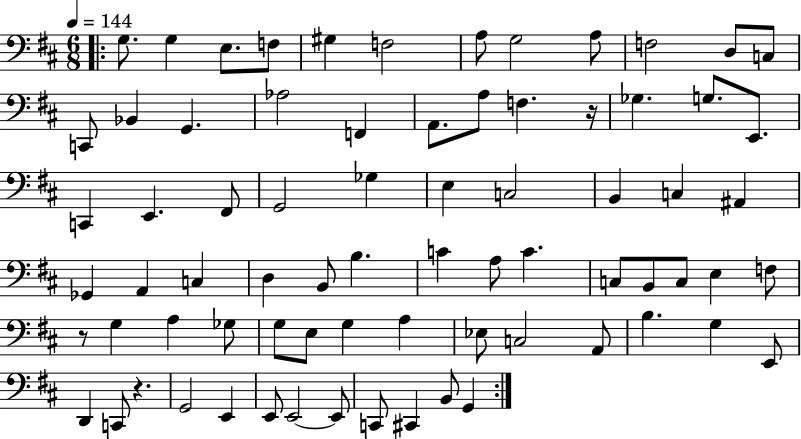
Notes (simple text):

G3/e. G3/q E3/e. F3/e G#3/q F3/h A3/e G3/h A3/e F3/h D3/e C3/e C2/e Bb2/q G2/q. Ab3/h F2/q A2/e. A3/e F3/q. R/s Gb3/q. G3/e. E2/e. C2/q E2/q. F#2/e G2/h Gb3/q E3/q C3/h B2/q C3/q A#2/q Gb2/q A2/q C3/q D3/q B2/e B3/q. C4/q A3/e C4/q. C3/e B2/e C3/e E3/q F3/e R/e G3/q A3/q Gb3/e G3/e E3/e G3/q A3/q Eb3/e C3/h A2/e B3/q. G3/q E2/e D2/q C2/e R/q. G2/h E2/q E2/e E2/h E2/e C2/e C#2/q B2/e G2/q